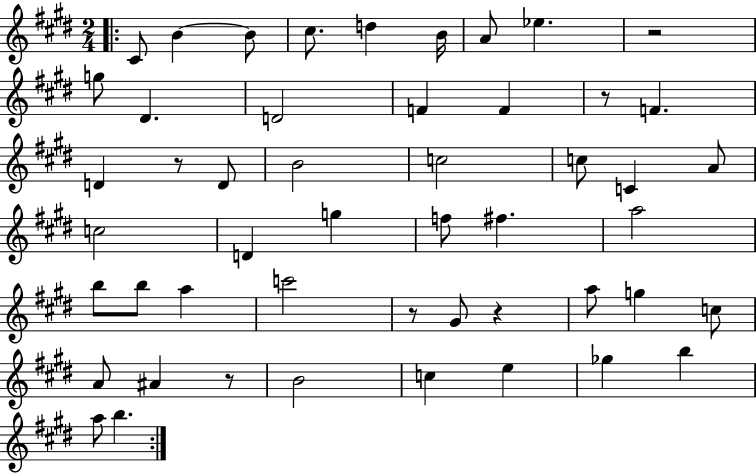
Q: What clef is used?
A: treble